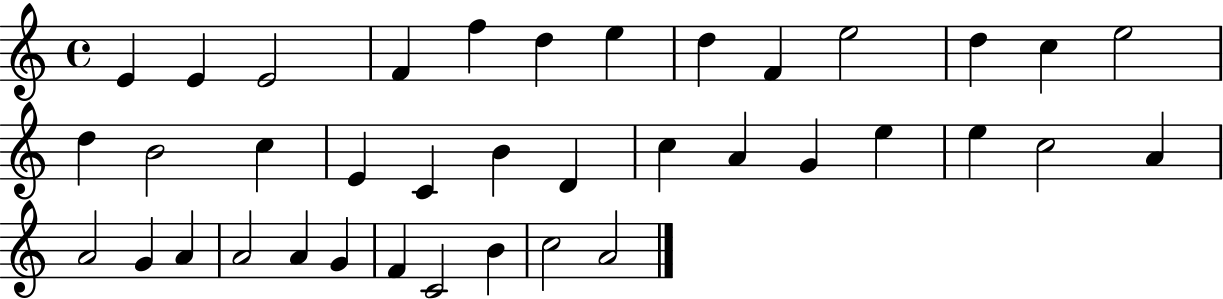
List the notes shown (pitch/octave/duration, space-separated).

E4/q E4/q E4/h F4/q F5/q D5/q E5/q D5/q F4/q E5/h D5/q C5/q E5/h D5/q B4/h C5/q E4/q C4/q B4/q D4/q C5/q A4/q G4/q E5/q E5/q C5/h A4/q A4/h G4/q A4/q A4/h A4/q G4/q F4/q C4/h B4/q C5/h A4/h